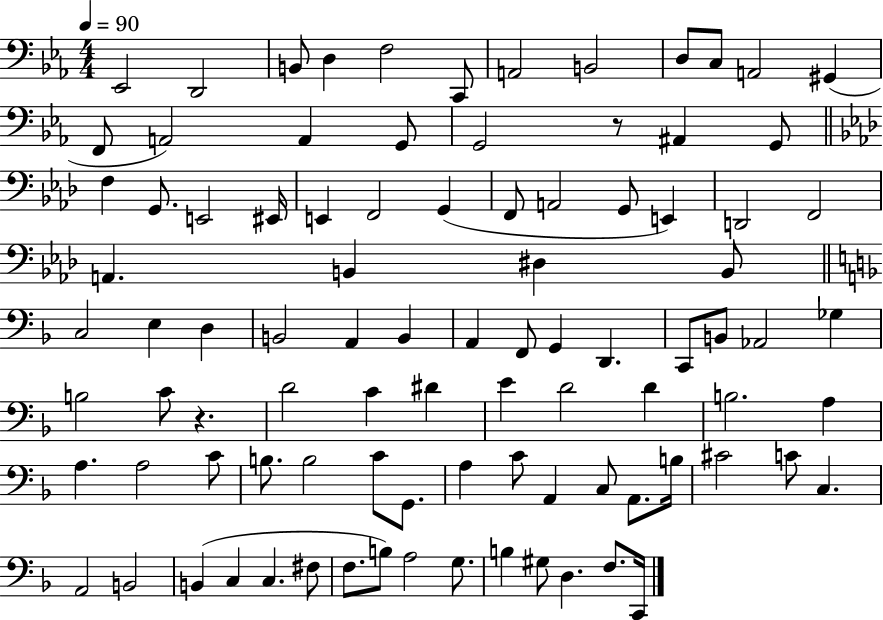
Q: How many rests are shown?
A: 2